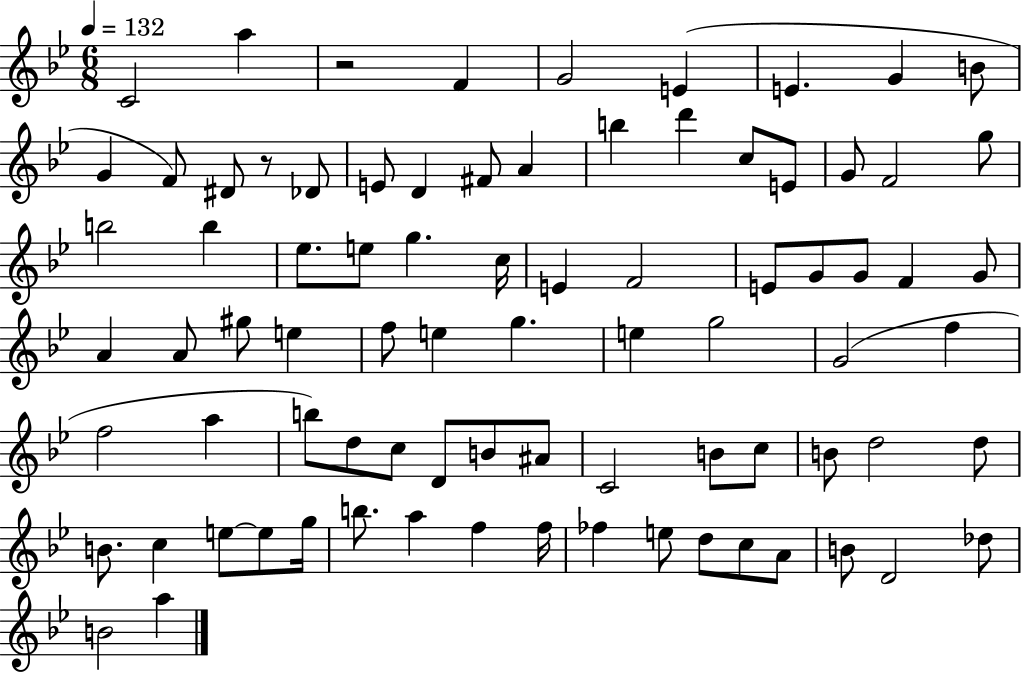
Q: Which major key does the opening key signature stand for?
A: Bb major